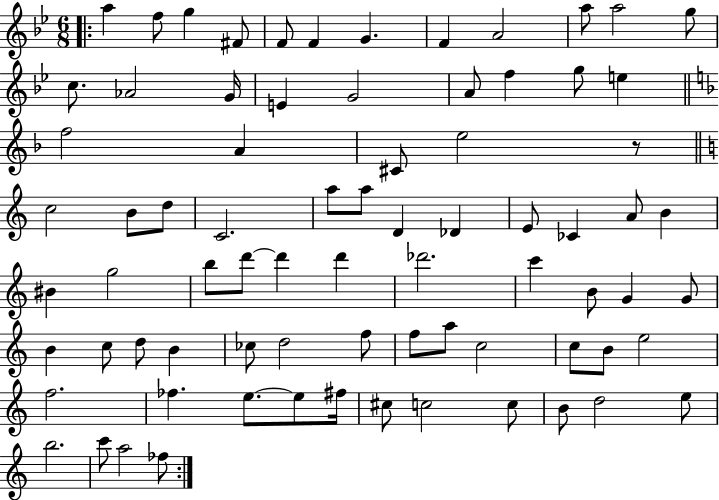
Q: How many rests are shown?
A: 1